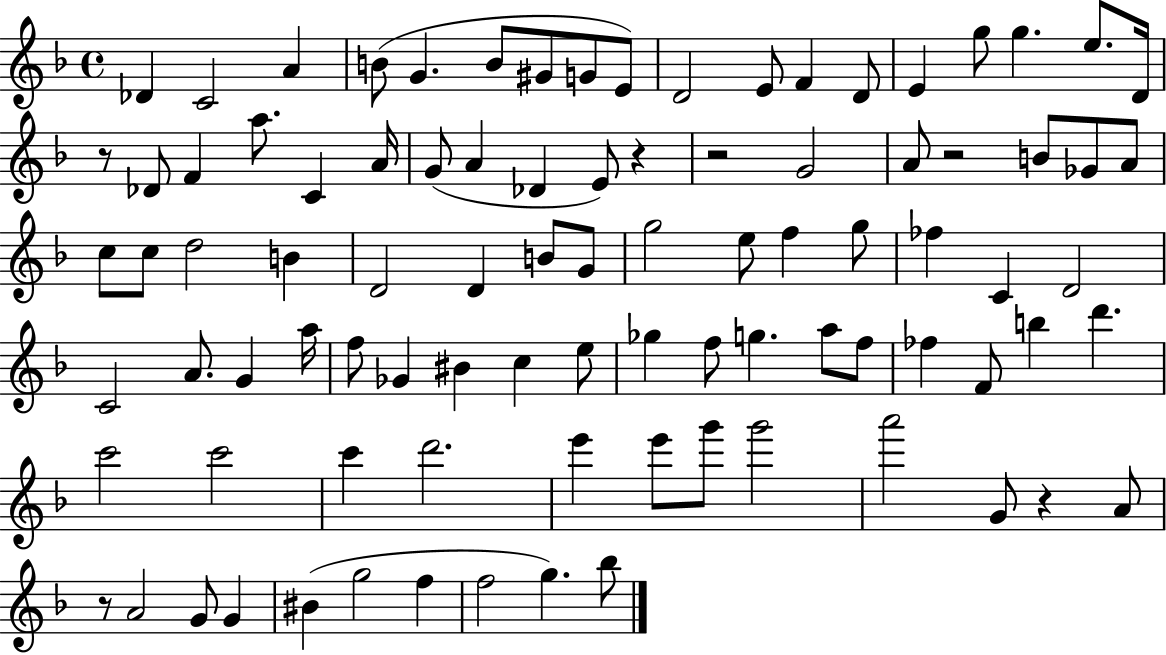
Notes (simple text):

Db4/q C4/h A4/q B4/e G4/q. B4/e G#4/e G4/e E4/e D4/h E4/e F4/q D4/e E4/q G5/e G5/q. E5/e. D4/s R/e Db4/e F4/q A5/e. C4/q A4/s G4/e A4/q Db4/q E4/e R/q R/h G4/h A4/e R/h B4/e Gb4/e A4/e C5/e C5/e D5/h B4/q D4/h D4/q B4/e G4/e G5/h E5/e F5/q G5/e Fb5/q C4/q D4/h C4/h A4/e. G4/q A5/s F5/e Gb4/q B#4/q C5/q E5/e Gb5/q F5/e G5/q. A5/e F5/e Fb5/q F4/e B5/q D6/q. C6/h C6/h C6/q D6/h. E6/q E6/e G6/e G6/h A6/h G4/e R/q A4/e R/e A4/h G4/e G4/q B#4/q G5/h F5/q F5/h G5/q. Bb5/e